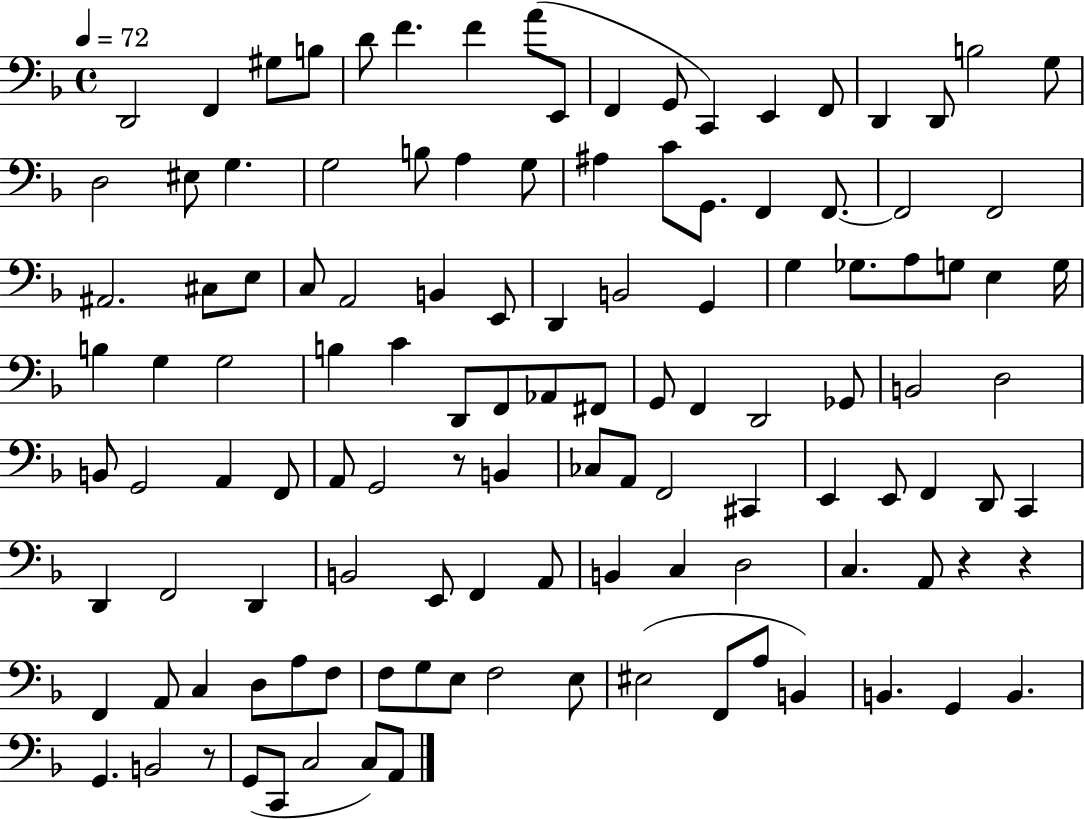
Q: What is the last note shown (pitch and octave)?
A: A2